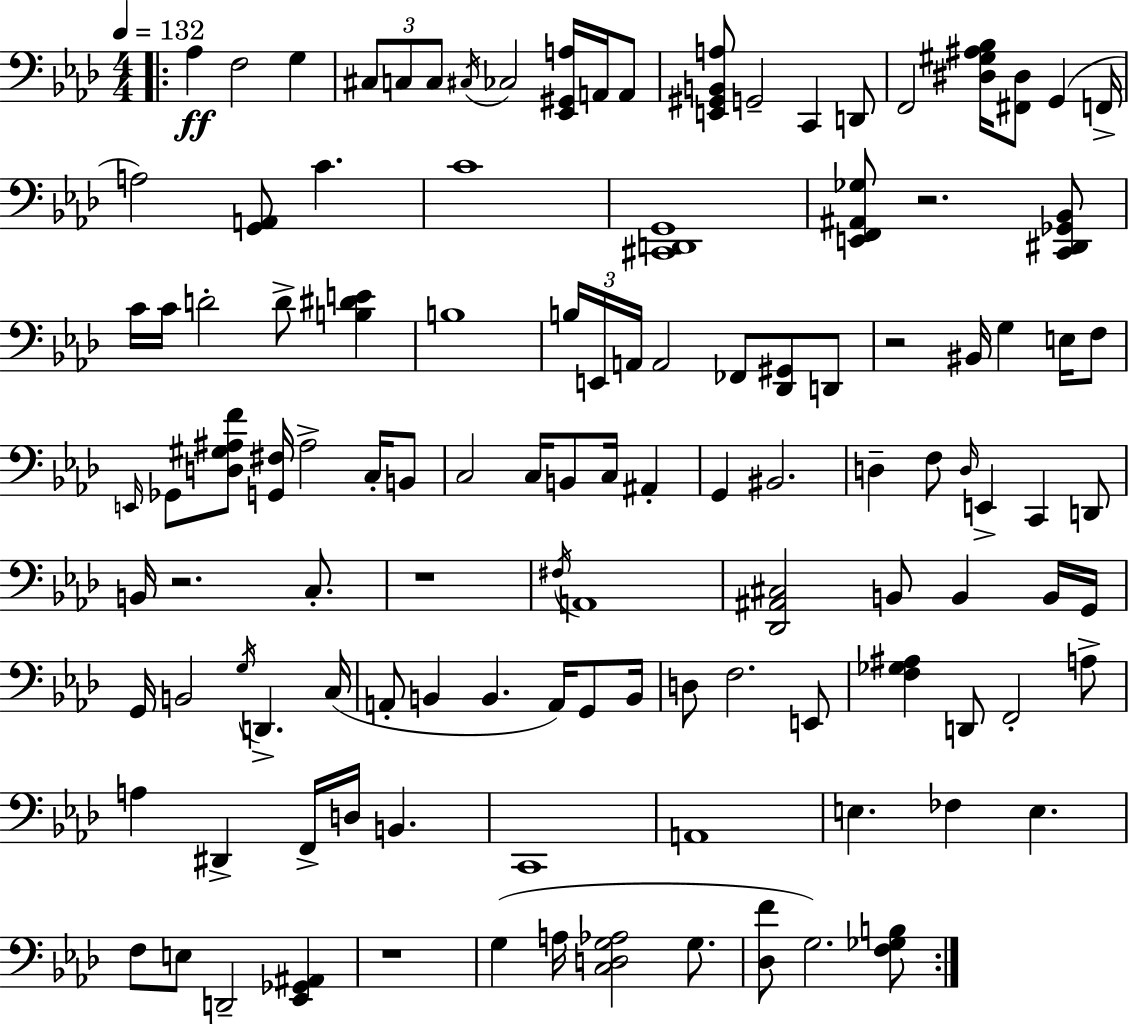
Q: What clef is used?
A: bass